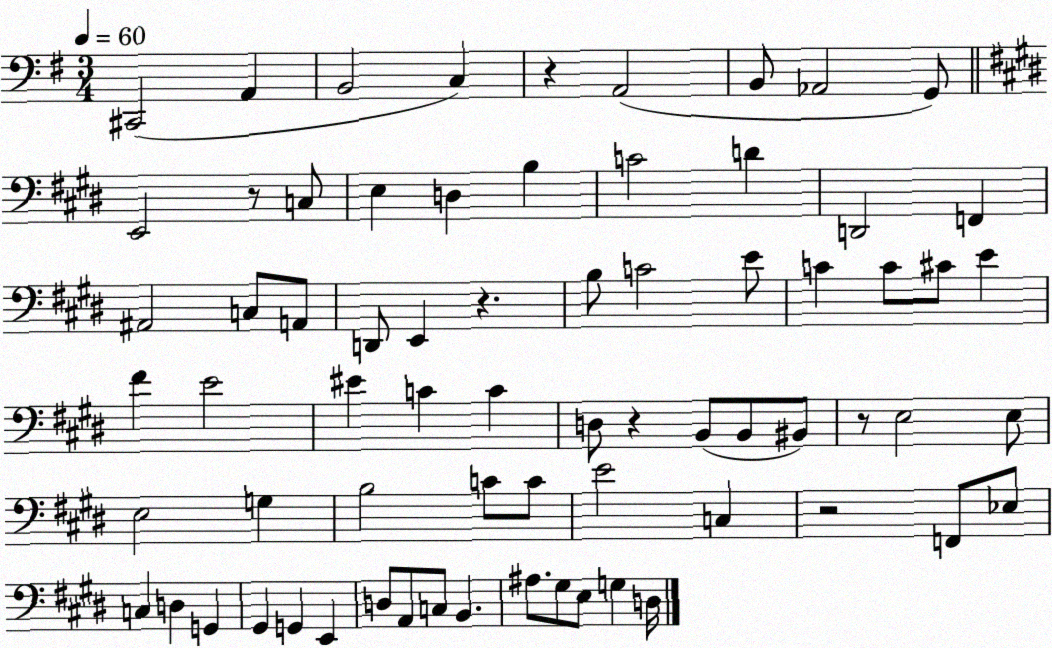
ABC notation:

X:1
T:
M:3/4
L:1/8
Q:1/4=60
K:G clef=bass
(^C,,4 A,,2 | B,,4 C,2) | z2 (A,,4 | B,, _A,,4 G,,) ||
K:E clef=bass
E,,4 z =C, | E,2 =D,2 B,2 | =C4 =D2 | =D,,4 =F,,2 |
^A,,4 =C, =A,, | =D,, E,,2 z3 | B, =C4 E | =C2 =C ^C E2 |
F2 E4 | ^E2 =C2 =C2 | =D, z2 (B,, B,, ^B,,) | z E,4 E, |
E,4 =G,2 | B,4 =C =C | E4 =C,2 | z4 =F,, _E, |
=C,2 =D,2 =G,,2 | G,,2 =G,,2 E,,2 | =D, A,, =C, B,,3 | ^A,3/2 G, E, =G,2 =D,/2 |]